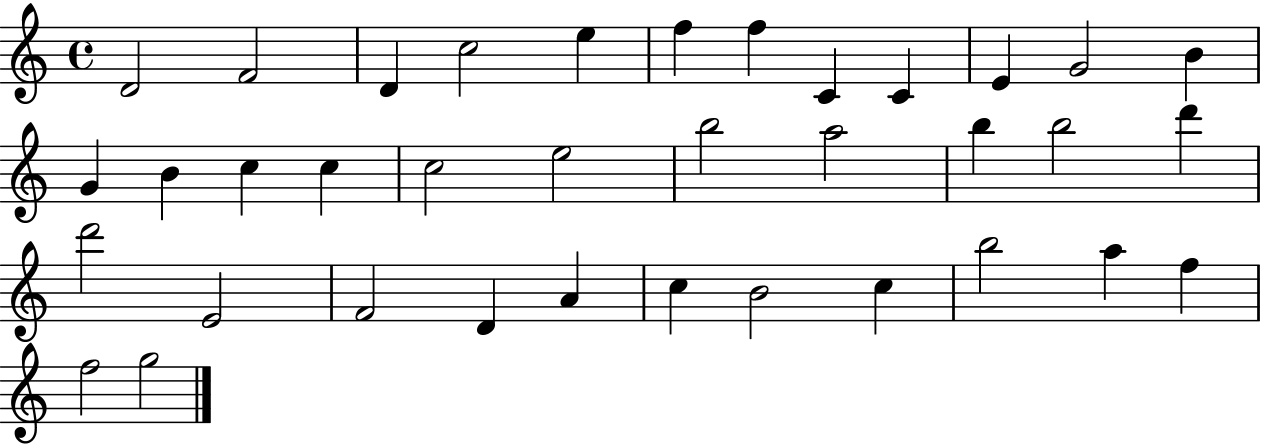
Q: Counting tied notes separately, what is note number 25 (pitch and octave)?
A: E4